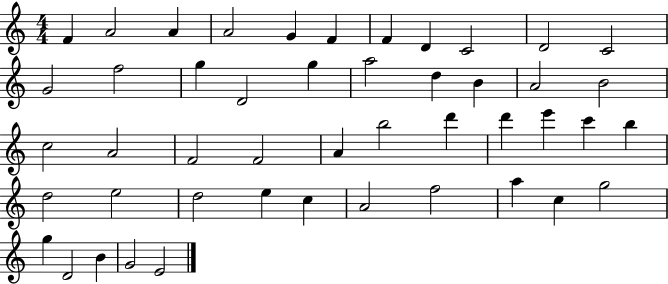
F4/q A4/h A4/q A4/h G4/q F4/q F4/q D4/q C4/h D4/h C4/h G4/h F5/h G5/q D4/h G5/q A5/h D5/q B4/q A4/h B4/h C5/h A4/h F4/h F4/h A4/q B5/h D6/q D6/q E6/q C6/q B5/q D5/h E5/h D5/h E5/q C5/q A4/h F5/h A5/q C5/q G5/h G5/q D4/h B4/q G4/h E4/h